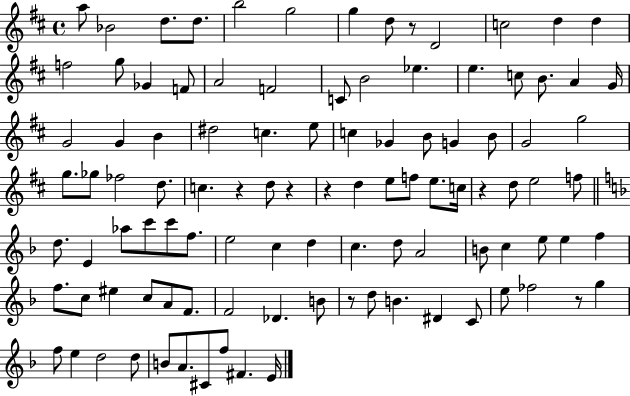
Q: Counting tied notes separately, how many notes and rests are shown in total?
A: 103